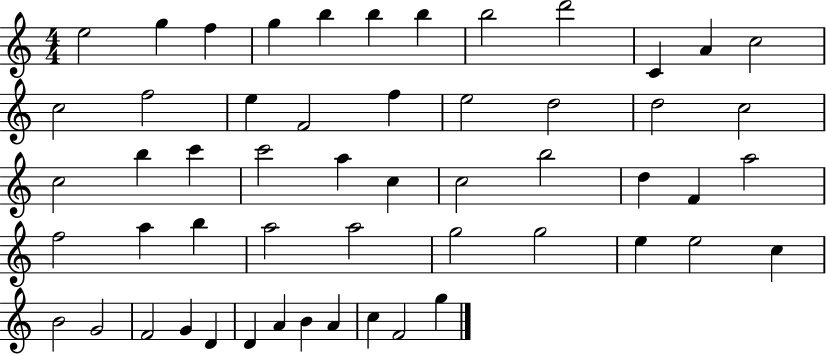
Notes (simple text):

E5/h G5/q F5/q G5/q B5/q B5/q B5/q B5/h D6/h C4/q A4/q C5/h C5/h F5/h E5/q F4/h F5/q E5/h D5/h D5/h C5/h C5/h B5/q C6/q C6/h A5/q C5/q C5/h B5/h D5/q F4/q A5/h F5/h A5/q B5/q A5/h A5/h G5/h G5/h E5/q E5/h C5/q B4/h G4/h F4/h G4/q D4/q D4/q A4/q B4/q A4/q C5/q F4/h G5/q